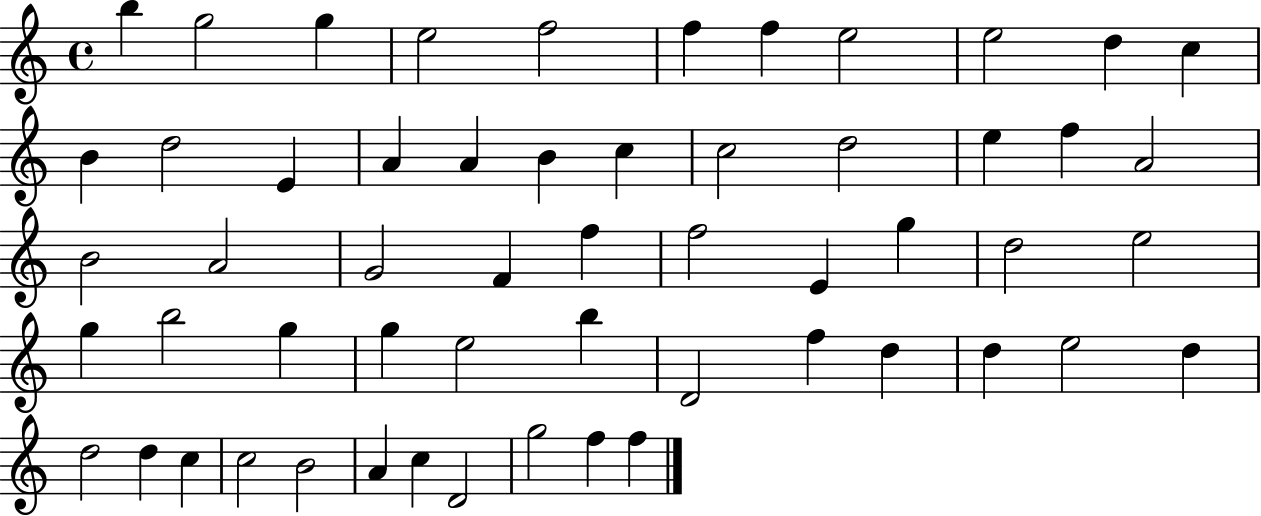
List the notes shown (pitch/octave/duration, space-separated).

B5/q G5/h G5/q E5/h F5/h F5/q F5/q E5/h E5/h D5/q C5/q B4/q D5/h E4/q A4/q A4/q B4/q C5/q C5/h D5/h E5/q F5/q A4/h B4/h A4/h G4/h F4/q F5/q F5/h E4/q G5/q D5/h E5/h G5/q B5/h G5/q G5/q E5/h B5/q D4/h F5/q D5/q D5/q E5/h D5/q D5/h D5/q C5/q C5/h B4/h A4/q C5/q D4/h G5/h F5/q F5/q